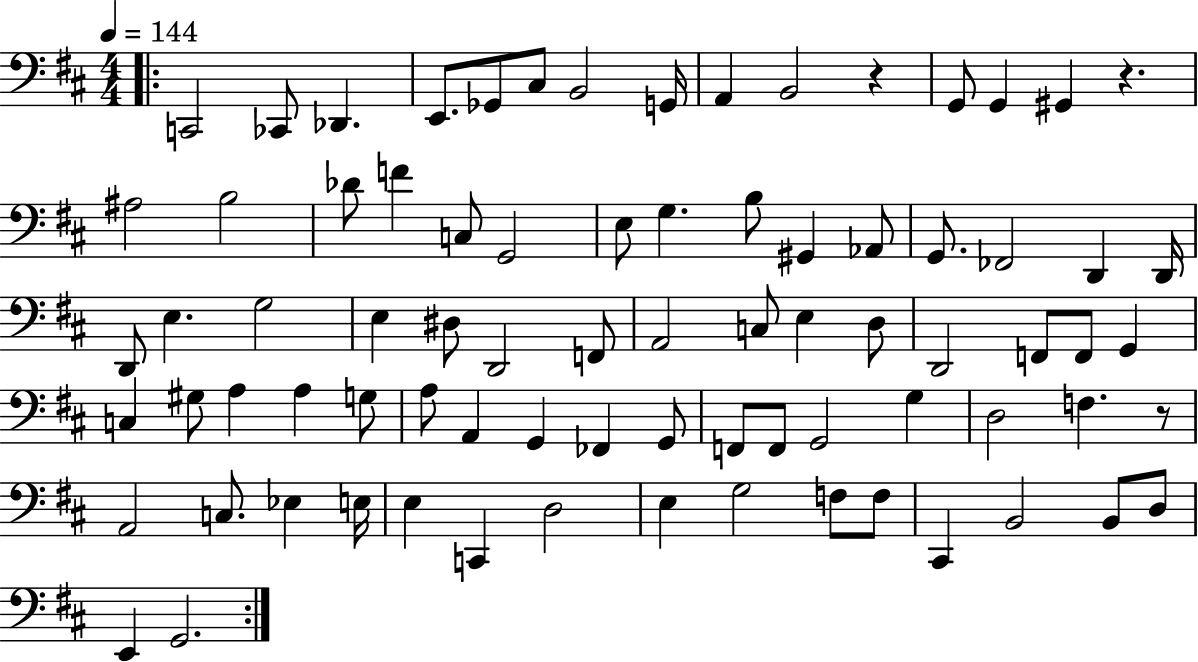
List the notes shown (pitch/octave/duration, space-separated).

C2/h Cb2/e Db2/q. E2/e. Gb2/e C#3/e B2/h G2/s A2/q B2/h R/q G2/e G2/q G#2/q R/q. A#3/h B3/h Db4/e F4/q C3/e G2/h E3/e G3/q. B3/e G#2/q Ab2/e G2/e. Fb2/h D2/q D2/s D2/e E3/q. G3/h E3/q D#3/e D2/h F2/e A2/h C3/e E3/q D3/e D2/h F2/e F2/e G2/q C3/q G#3/e A3/q A3/q G3/e A3/e A2/q G2/q Fb2/q G2/e F2/e F2/e G2/h G3/q D3/h F3/q. R/e A2/h C3/e. Eb3/q E3/s E3/q C2/q D3/h E3/q G3/h F3/e F3/e C#2/q B2/h B2/e D3/e E2/q G2/h.